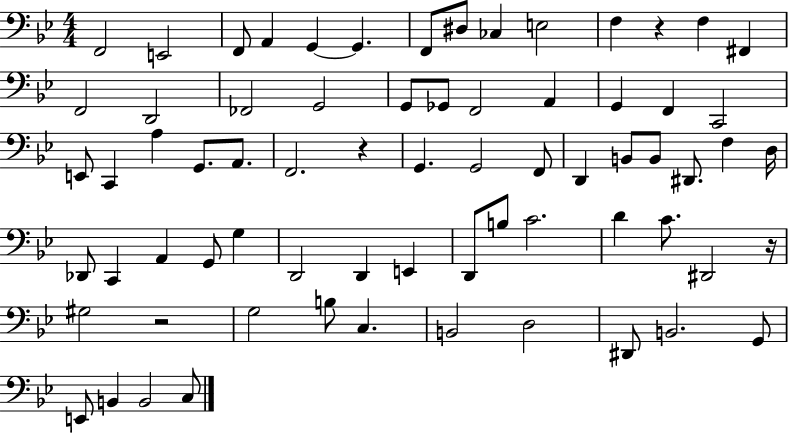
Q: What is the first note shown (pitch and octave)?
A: F2